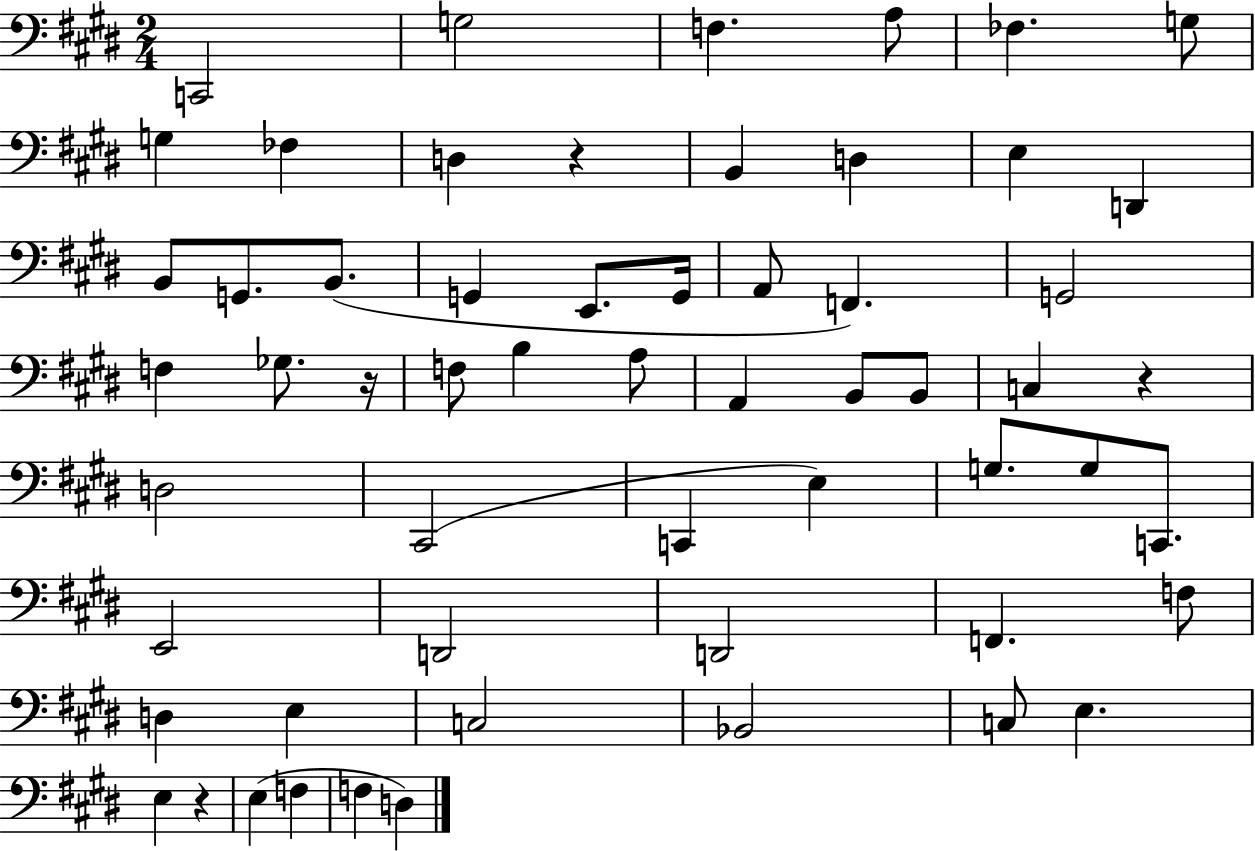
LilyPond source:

{
  \clef bass
  \numericTimeSignature
  \time 2/4
  \key e \major
  c,2 | g2 | f4. a8 | fes4. g8 | \break g4 fes4 | d4 r4 | b,4 d4 | e4 d,4 | \break b,8 g,8. b,8.( | g,4 e,8. g,16 | a,8 f,4.) | g,2 | \break f4 ges8. r16 | f8 b4 a8 | a,4 b,8 b,8 | c4 r4 | \break d2 | cis,2( | c,4 e4) | g8. g8 c,8. | \break e,2 | d,2 | d,2 | f,4. f8 | \break d4 e4 | c2 | bes,2 | c8 e4. | \break e4 r4 | e4( f4 | f4 d4) | \bar "|."
}